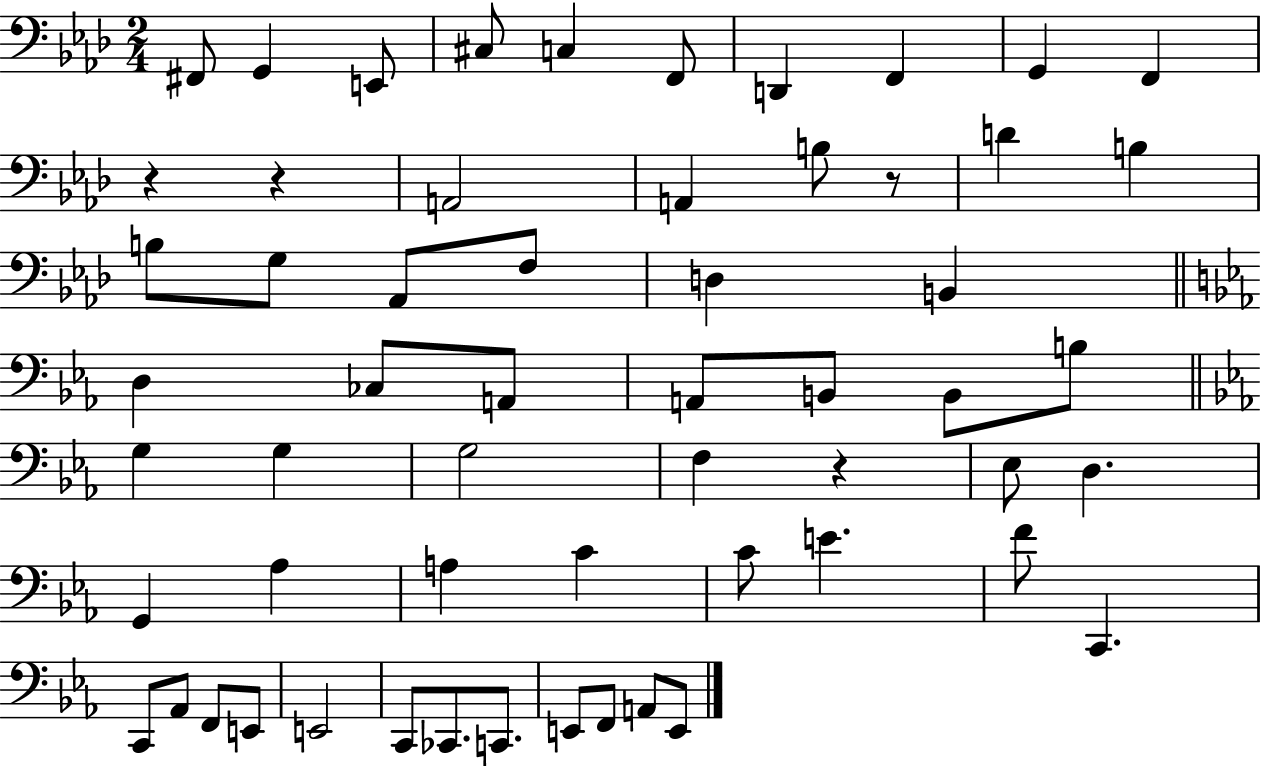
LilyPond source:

{
  \clef bass
  \numericTimeSignature
  \time 2/4
  \key aes \major
  fis,8 g,4 e,8 | cis8 c4 f,8 | d,4 f,4 | g,4 f,4 | \break r4 r4 | a,2 | a,4 b8 r8 | d'4 b4 | \break b8 g8 aes,8 f8 | d4 b,4 | \bar "||" \break \key ees \major d4 ces8 a,8 | a,8 b,8 b,8 b8 | \bar "||" \break \key ees \major g4 g4 | g2 | f4 r4 | ees8 d4. | \break g,4 aes4 | a4 c'4 | c'8 e'4. | f'8 c,4. | \break c,8 aes,8 f,8 e,8 | e,2 | c,8 ces,8. c,8. | e,8 f,8 a,8 e,8 | \break \bar "|."
}